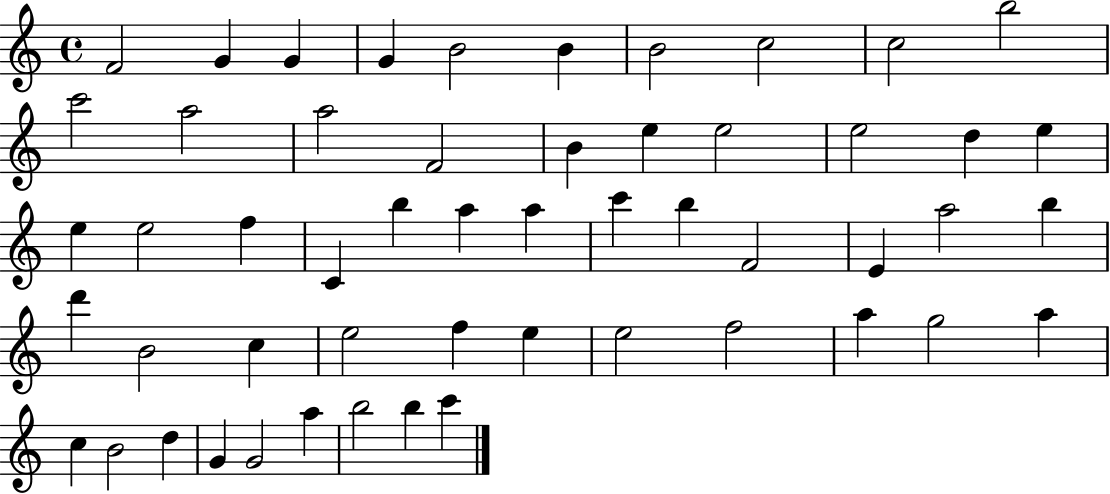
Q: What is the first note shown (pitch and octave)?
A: F4